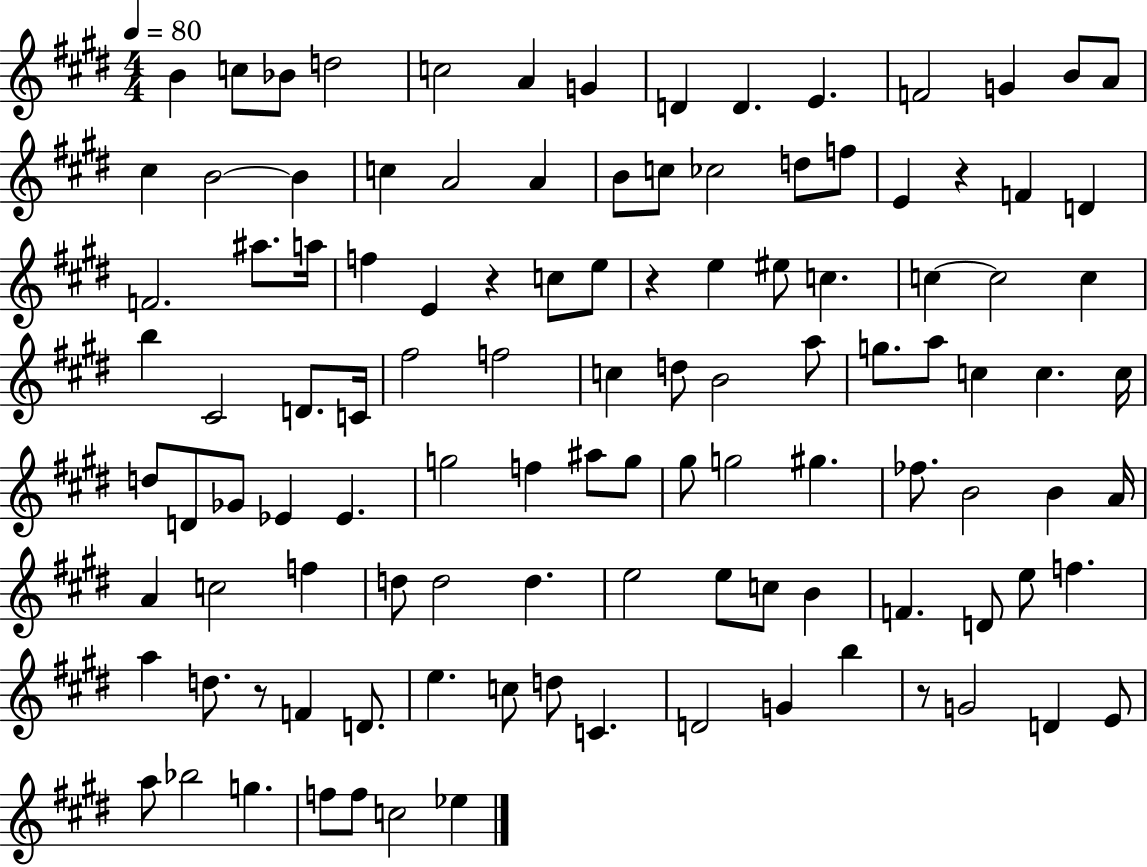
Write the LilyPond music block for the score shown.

{
  \clef treble
  \numericTimeSignature
  \time 4/4
  \key e \major
  \tempo 4 = 80
  b'4 c''8 bes'8 d''2 | c''2 a'4 g'4 | d'4 d'4. e'4. | f'2 g'4 b'8 a'8 | \break cis''4 b'2~ b'4 | c''4 a'2 a'4 | b'8 c''8 ces''2 d''8 f''8 | e'4 r4 f'4 d'4 | \break f'2. ais''8. a''16 | f''4 e'4 r4 c''8 e''8 | r4 e''4 eis''8 c''4. | c''4~ c''2 c''4 | \break b''4 cis'2 d'8. c'16 | fis''2 f''2 | c''4 d''8 b'2 a''8 | g''8. a''8 c''4 c''4. c''16 | \break d''8 d'8 ges'8 ees'4 ees'4. | g''2 f''4 ais''8 g''8 | gis''8 g''2 gis''4. | fes''8. b'2 b'4 a'16 | \break a'4 c''2 f''4 | d''8 d''2 d''4. | e''2 e''8 c''8 b'4 | f'4. d'8 e''8 f''4. | \break a''4 d''8. r8 f'4 d'8. | e''4. c''8 d''8 c'4. | d'2 g'4 b''4 | r8 g'2 d'4 e'8 | \break a''8 bes''2 g''4. | f''8 f''8 c''2 ees''4 | \bar "|."
}